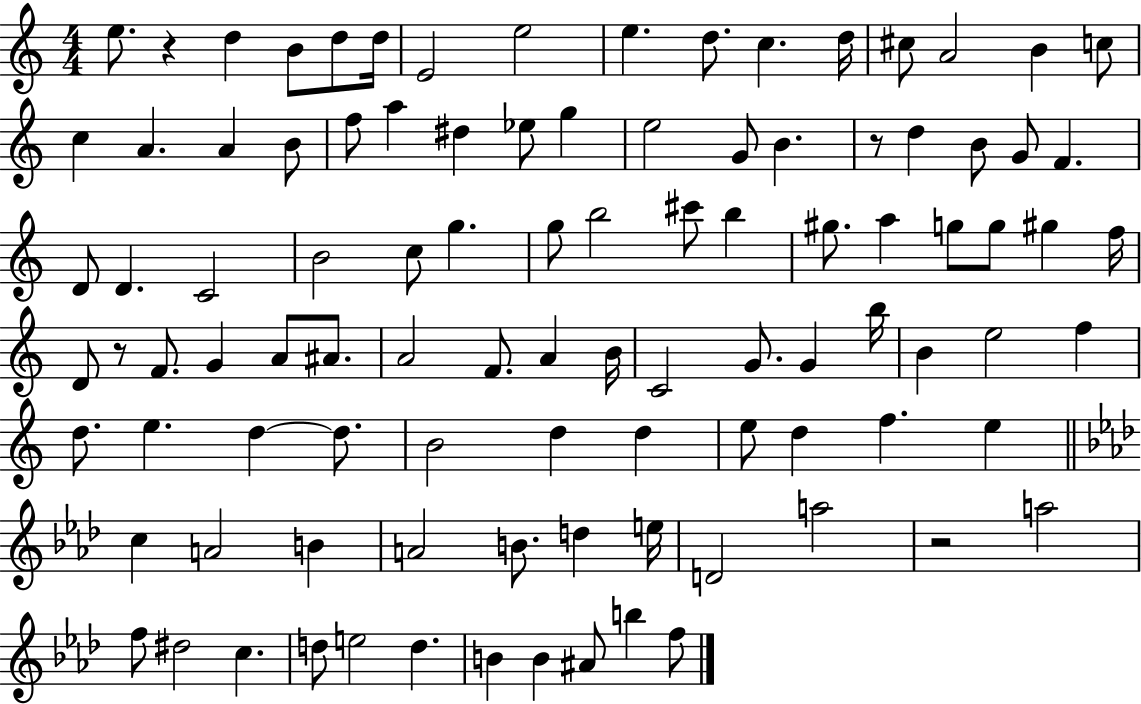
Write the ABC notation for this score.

X:1
T:
M:4/4
L:1/8
K:C
e3/2 z2 d2 B d d/2 | E4 e4 | e3 d3/2 c3 d/2 | ^c A4 B2 =c |
c2 A3 A2 B | f a2 ^d2 _e g2 | e4 G B3 | z d2 B G F3 |
D D3 C4 | B4 c g3 | g b4 ^c' b2 | ^g3/2 a2 =g =g ^g2 f/2 |
D z F3/2 G2 A ^A3/2 | A4 F3/2 A2 B/2 | C4 G3/2 G2 b/2 | B2 e4 f2 |
d3/2 e3 d2- d3/2 | B4 d2 d2 | e d2 f3 e2 ||
K:Ab
c2 =A4 =B2 | =A4 =B3/2 =d2 =e/2 | =D4 =a4 | z4 =a4 |
f ^d4 c3 | =d =e4 =d3 | =B2 =B2 ^A =b2 f |]